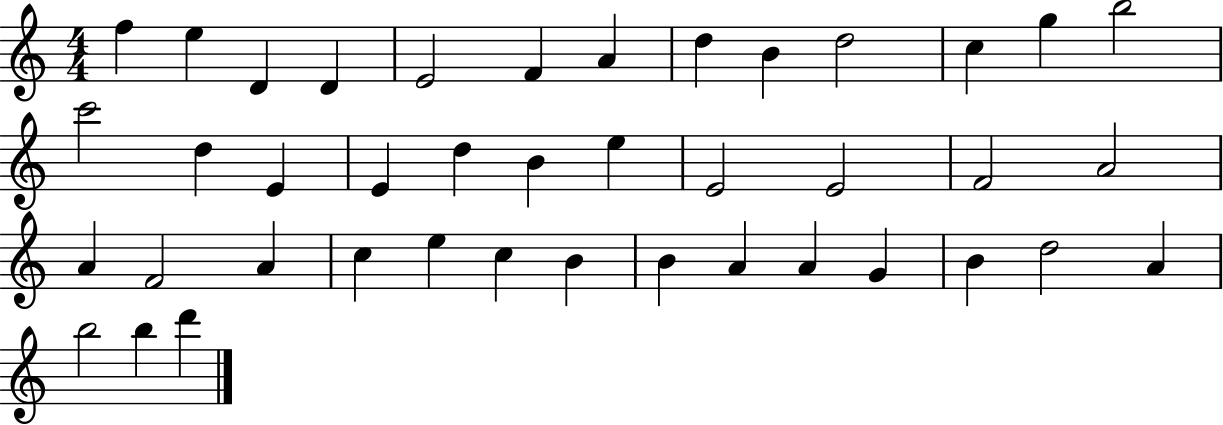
F5/q E5/q D4/q D4/q E4/h F4/q A4/q D5/q B4/q D5/h C5/q G5/q B5/h C6/h D5/q E4/q E4/q D5/q B4/q E5/q E4/h E4/h F4/h A4/h A4/q F4/h A4/q C5/q E5/q C5/q B4/q B4/q A4/q A4/q G4/q B4/q D5/h A4/q B5/h B5/q D6/q